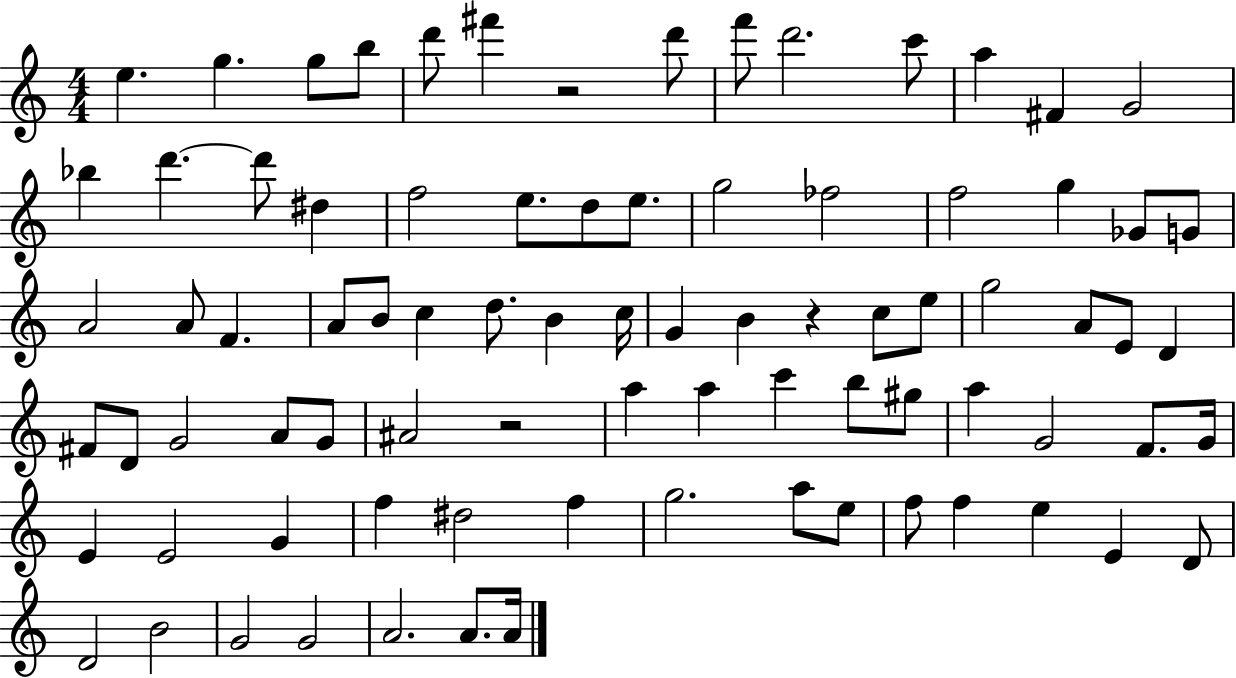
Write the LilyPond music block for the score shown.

{
  \clef treble
  \numericTimeSignature
  \time 4/4
  \key c \major
  e''4. g''4. g''8 b''8 | d'''8 fis'''4 r2 d'''8 | f'''8 d'''2. c'''8 | a''4 fis'4 g'2 | \break bes''4 d'''4.~ d'''8 dis''4 | f''2 e''8. d''8 e''8. | g''2 fes''2 | f''2 g''4 ges'8 g'8 | \break a'2 a'8 f'4. | a'8 b'8 c''4 d''8. b'4 c''16 | g'4 b'4 r4 c''8 e''8 | g''2 a'8 e'8 d'4 | \break fis'8 d'8 g'2 a'8 g'8 | ais'2 r2 | a''4 a''4 c'''4 b''8 gis''8 | a''4 g'2 f'8. g'16 | \break e'4 e'2 g'4 | f''4 dis''2 f''4 | g''2. a''8 e''8 | f''8 f''4 e''4 e'4 d'8 | \break d'2 b'2 | g'2 g'2 | a'2. a'8. a'16 | \bar "|."
}